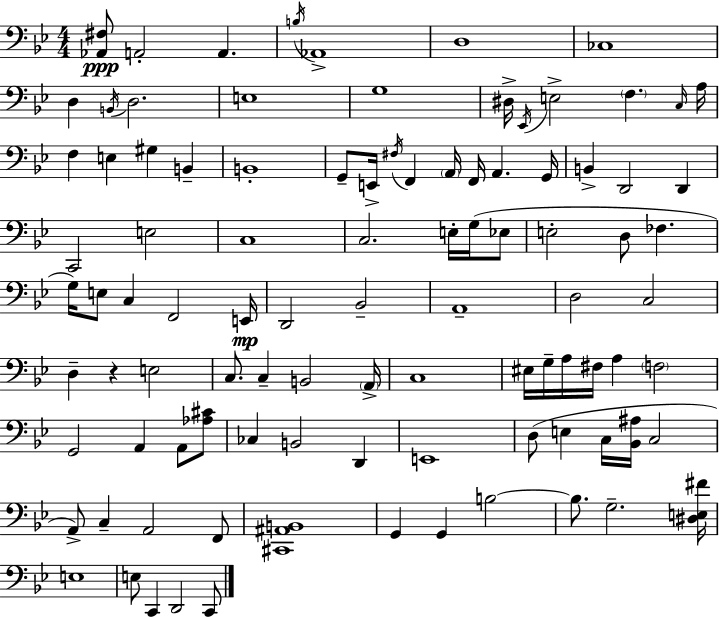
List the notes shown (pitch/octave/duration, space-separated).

[Ab2,F#3]/e A2/h A2/q. {B3/s} Ab2/w D3/w Cb3/w D3/q {B2/s} D3/h. E3/w G3/w D#3/s {Eb2/s} E3/h F3/q. {C3/s} A3/s F3/q E3/q G#3/q B2/q B2/w G2/e E2/s {F#3/s} F2/q A2/s F2/s A2/q. G2/s B2/q D2/h D2/q C2/h E3/h C3/w C3/h. E3/s G3/s Eb3/e E3/h D3/e Fb3/q. G3/s E3/e C3/q F2/h E2/s D2/h Bb2/h A2/w D3/h C3/h D3/q R/q E3/h C3/e. C3/q B2/h A2/s C3/w E#3/s G3/s A3/s F#3/s A3/q F3/h G2/h A2/q A2/e [Ab3,C#4]/e Cb3/q B2/h D2/q E2/w D3/e E3/q C3/s [Bb2,A#3]/s C3/h A2/e C3/q A2/h F2/e [C#2,A#2,B2]/w G2/q G2/q B3/h B3/e. G3/h. [D#3,E3,F#4]/s E3/w E3/e C2/q D2/h C2/e